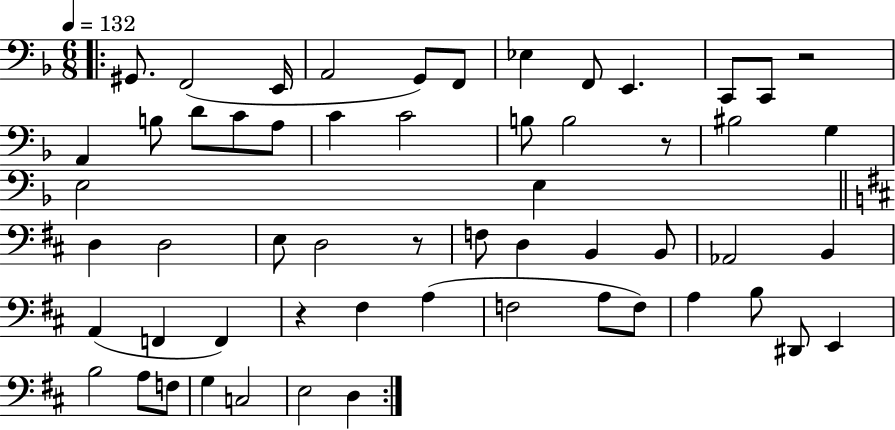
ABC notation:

X:1
T:
M:6/8
L:1/8
Q:1/4=132
K:F clef=bass
|: ^G,,3/2 (F,,4 E,,/2 | A,,4 G,,) F,, | _E,2 F,, =E,,3 | C,, C,, z4 |
A,,2 =B, D C A, | C2 C4 | =B, =B,4 z | ^B,4 G,2 |
E,4 E,2 ||
K:D clef=bass
D,2 D,4 | E, D,4 z | =F, D,2 B,,2 B,, | _A,,4 B,,2 |
(A,,2 =F,,2 =F,,2) | z2 F,2 (A,2 | =F,4 A, =F,) | A,2 B, ^D,, E,,2 |
B,4 A, =F, | G,2 =C,4 | E,4 D,2 :|